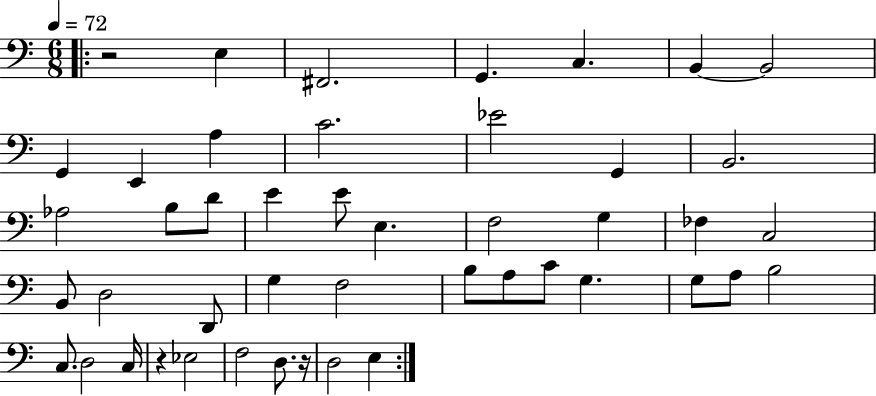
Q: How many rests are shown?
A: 3